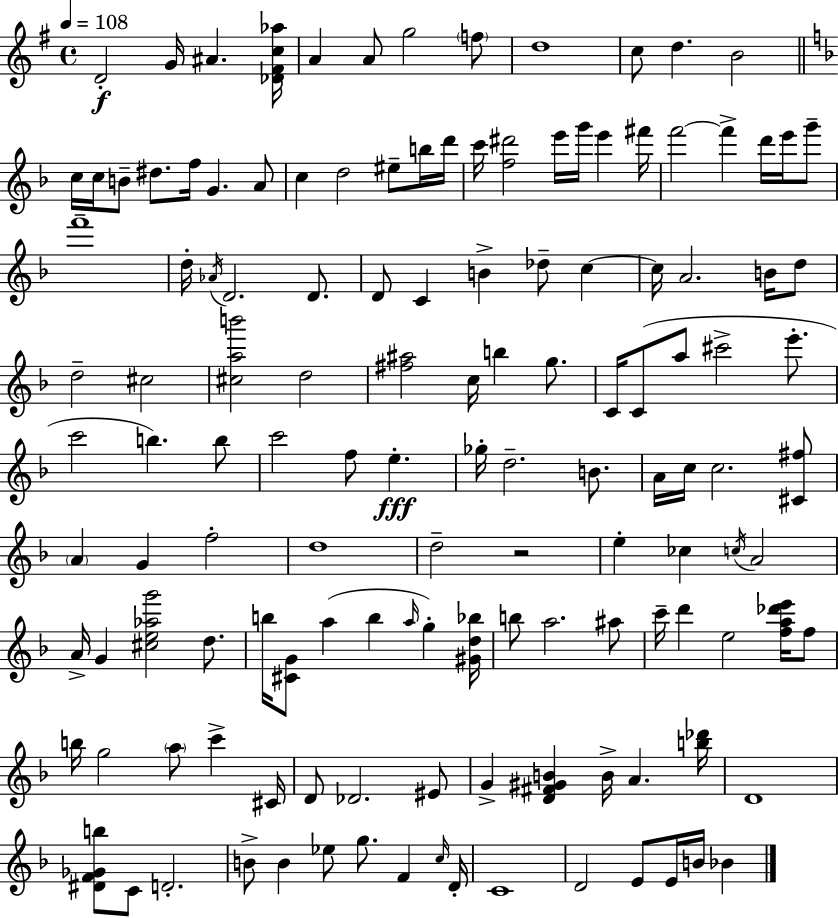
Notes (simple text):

D4/h G4/s A#4/q. [Db4,F#4,C5,Ab5]/s A4/q A4/e G5/h F5/e D5/w C5/e D5/q. B4/h C5/s C5/s B4/e D#5/e. F5/s G4/q. A4/e C5/q D5/h E#5/e B5/s D6/s C6/s [F5,D#6]/h E6/s G6/s E6/q F#6/s F6/h F6/q D6/s E6/s G6/e F6/w D5/s {Ab4/s} D4/h. D4/e. D4/e C4/q B4/q Db5/e C5/q C5/s A4/h. B4/s D5/e D5/h C#5/h [C#5,A5,B6]/h D5/h [F#5,A#5]/h C5/s B5/q G5/e. C4/s C4/e A5/e C#6/h E6/e. C6/h B5/q. B5/e C6/h F5/e E5/q. Gb5/s D5/h. B4/e. A4/s C5/s C5/h. [C#4,F#5]/e A4/q G4/q F5/h D5/w D5/h R/h E5/q Cb5/q {C5/s} A4/h A4/s G4/q [C#5,E5,Ab5,G6]/h D5/e. B5/s [C#4,G4]/e A5/q B5/q {A5/s} G5/q [G#4,D5,Bb5]/s B5/e A5/h. A#5/e C6/s D6/q E5/h [F5,A5,Db6,E6]/s F5/e B5/s G5/h A5/e C6/q C#4/s D4/e Db4/h. E#4/e G4/q [D4,F#4,G#4,B4]/q B4/s A4/q. [B5,Db6]/s D4/w [D#4,F4,Gb4,B5]/e C4/e D4/h. B4/e B4/q Eb5/e G5/e. F4/q {C5/s} D4/s C4/w D4/h E4/e E4/s B4/s Bb4/q